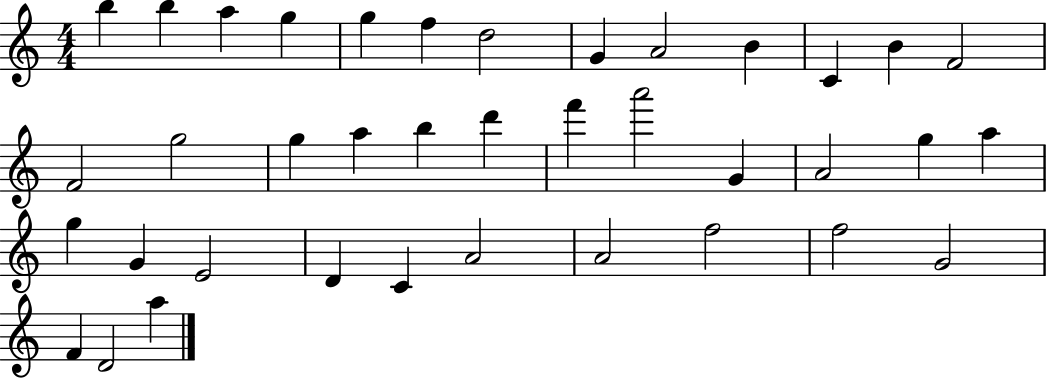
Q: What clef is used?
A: treble